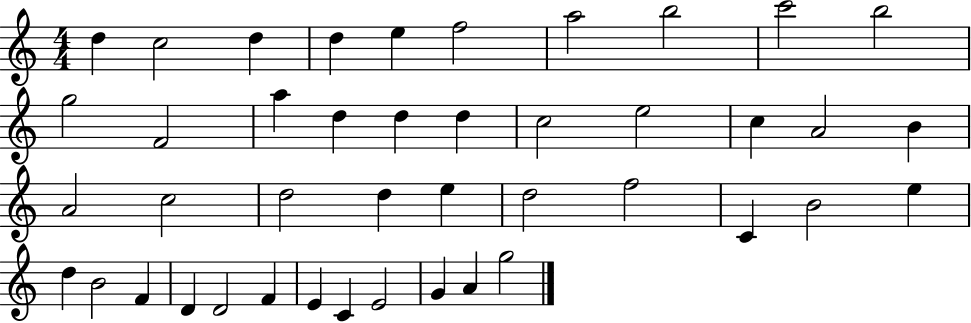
D5/q C5/h D5/q D5/q E5/q F5/h A5/h B5/h C6/h B5/h G5/h F4/h A5/q D5/q D5/q D5/q C5/h E5/h C5/q A4/h B4/q A4/h C5/h D5/h D5/q E5/q D5/h F5/h C4/q B4/h E5/q D5/q B4/h F4/q D4/q D4/h F4/q E4/q C4/q E4/h G4/q A4/q G5/h